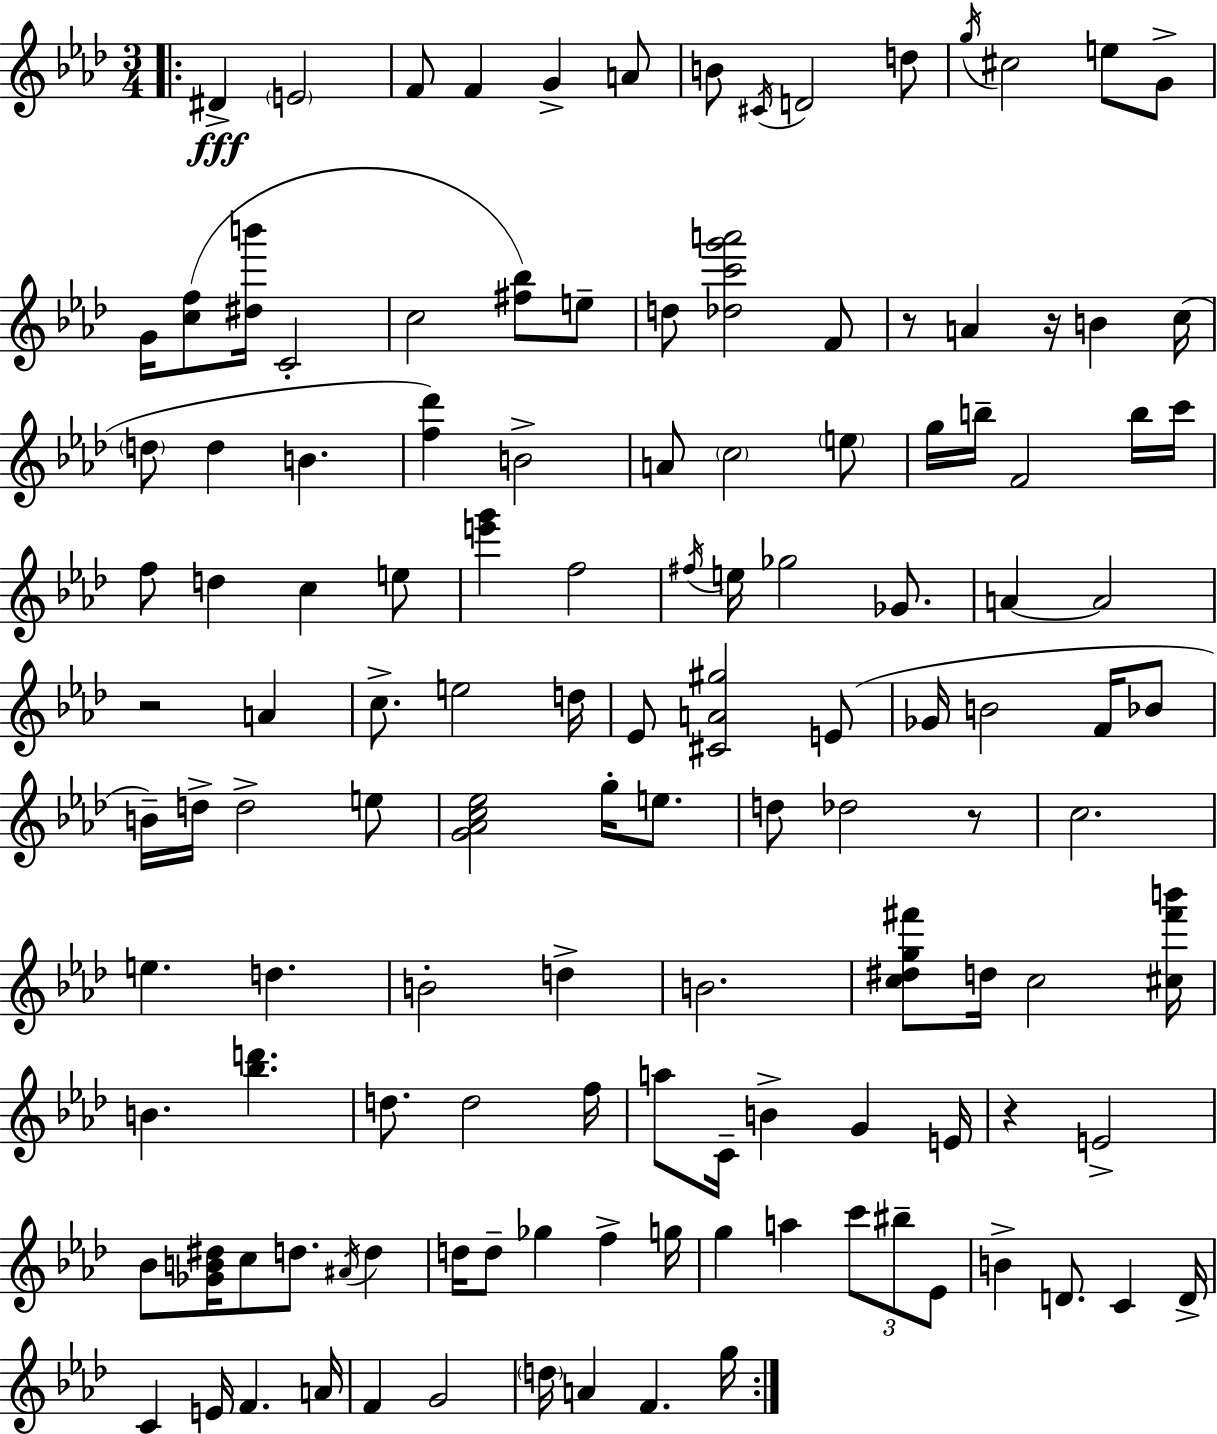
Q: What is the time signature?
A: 3/4